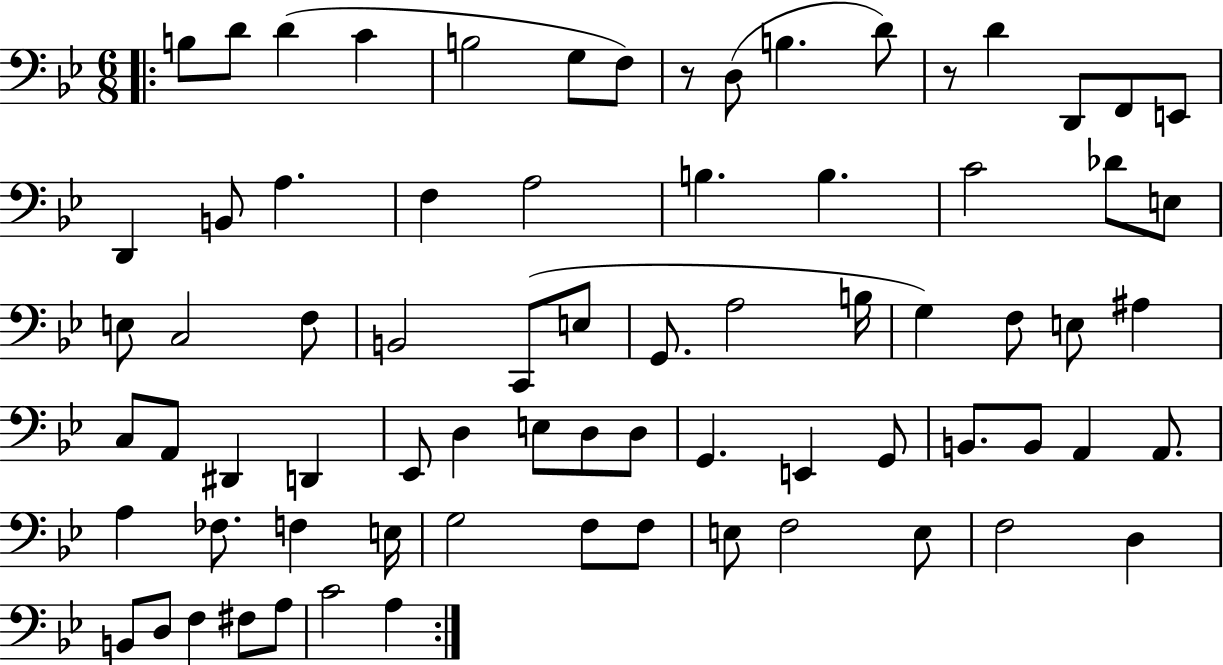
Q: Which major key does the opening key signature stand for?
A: Bb major